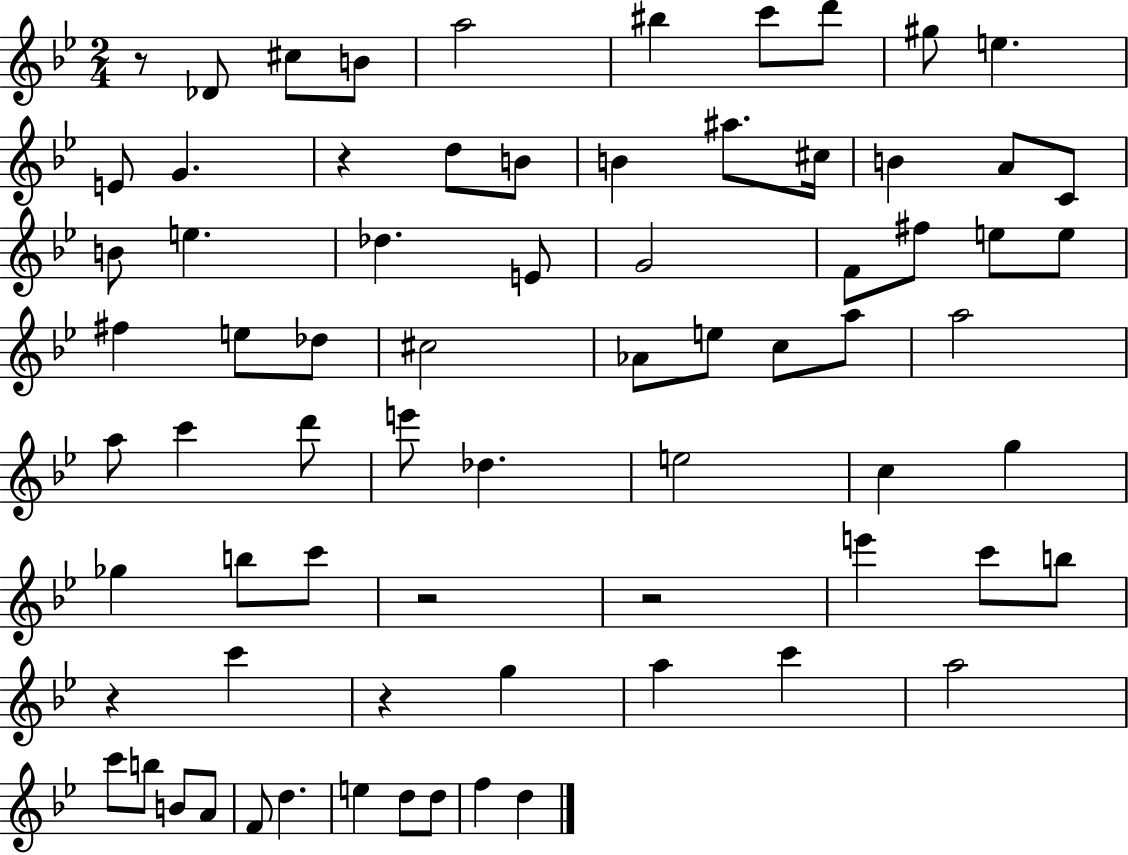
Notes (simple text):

R/e Db4/e C#5/e B4/e A5/h B#5/q C6/e D6/e G#5/e E5/q. E4/e G4/q. R/q D5/e B4/e B4/q A#5/e. C#5/s B4/q A4/e C4/e B4/e E5/q. Db5/q. E4/e G4/h F4/e F#5/e E5/e E5/e F#5/q E5/e Db5/e C#5/h Ab4/e E5/e C5/e A5/e A5/h A5/e C6/q D6/e E6/e Db5/q. E5/h C5/q G5/q Gb5/q B5/e C6/e R/h R/h E6/q C6/e B5/e R/q C6/q R/q G5/q A5/q C6/q A5/h C6/e B5/e B4/e A4/e F4/e D5/q. E5/q D5/e D5/e F5/q D5/q